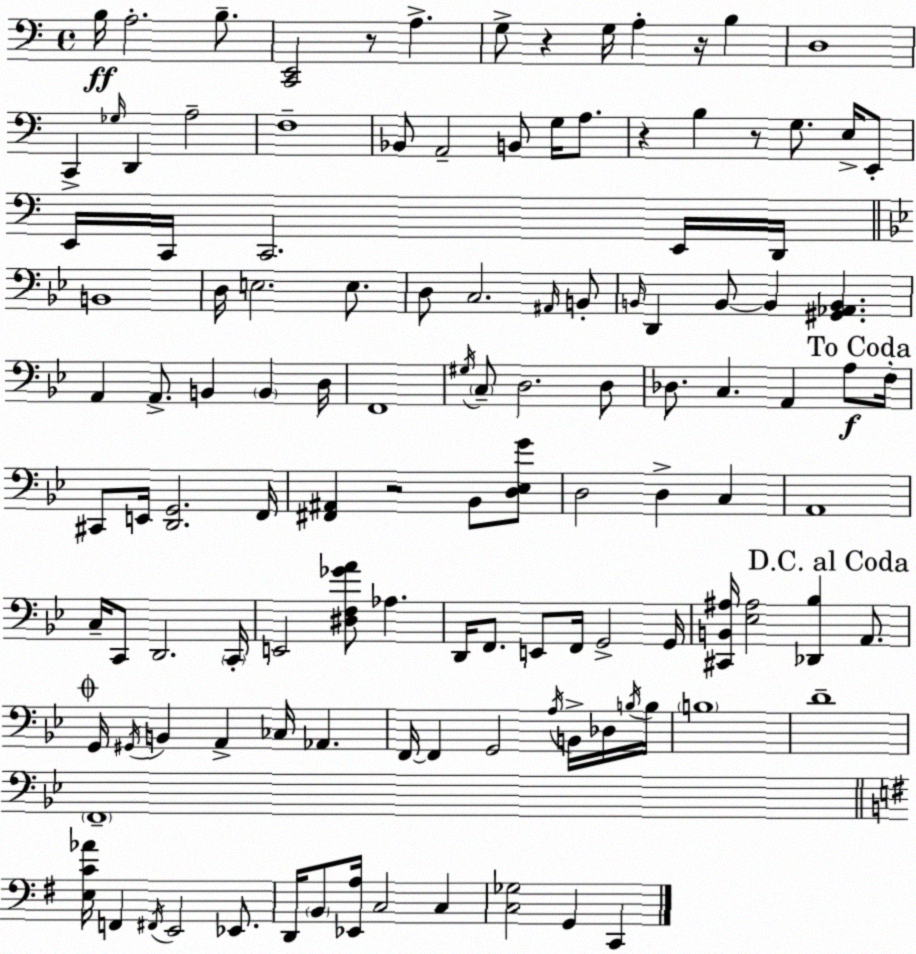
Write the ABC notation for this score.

X:1
T:
M:C
L:1/8
K:Am clef=bass
!ff!B,/2 .A,6 !tenuto!B,3/2 | [C,,E,,]4 z !accent!A,3 | !accent!G, z2 G,/2 .A,2 z/2 B,2 | D,8 |
!accent!C,,2 {_G,/2} D,,2 !tenuto!A,4 | !tenuto!F,8 | _B,, !tenuto!A,,4 =B,, G,/2 A,3/2 | z2 B,2 z G,3/2 !accent!E,/2 .E,, |
E,,/2 C,,/2 C,,6 E,,/2 D,,/2 ||
K:Bb clef=bass
=B,,8 | D,/2 =E,6 =E,3/2 | D, C,6 {^A,,/2} .=B,, | {=B,,/2} D,,2 =B,,- =B,,2 [^G,,_A,,=B,,]3 |
A,,2 !accent!A,,3/2 =B,,2 =B,,2 D,/2 | F,,8 | {/^G,/2} !tenuto!C, D,6 D, | _D,3/2 C,3 A,,2 !f!A, .F,/2 "^To Coda"|
^C,, =E,,/2 [D,,G,,]6 F,,/2 | [^F,,^A,,]2 z4 B,, [D,E,G] | D,4 !accent!D,2 C,2 | A,,8 |
!tenuto!C,/2 C,, D,,6 .C,,/2 | =E,,4 [^D,F,_GA] _A,3 | D,,/2 F,,3/2 =E,, F,,/2 !accent!G,,4 G,,/2 | [^C,,=B,,^A,]/2 [E,^A,]4 [_D,,_B,]2 =A,,3/2 "^D.C. al Coda"|
!coda!G,,/2 {/^G,,/2} =B,,2 !accent!A,,2 _C,/2 _A,,3 | F,,/2- F,,2 G,,4 {/A,/2} !accent!=B,,/2 _D,/2 {/=B,/2} =B,/2 | =B,8 | !tenuto!D8 |
!tenuto!F,,8 ||
K:G clef=bass
[E,C_A]/2 =F,,2 {/^F,,/2} E,,4 _E,,3/2 | D,,/2 B,, [_E,,A,]/2 C,4 C,2 | [C,_G,]4 =G,,2 C,,2 |]